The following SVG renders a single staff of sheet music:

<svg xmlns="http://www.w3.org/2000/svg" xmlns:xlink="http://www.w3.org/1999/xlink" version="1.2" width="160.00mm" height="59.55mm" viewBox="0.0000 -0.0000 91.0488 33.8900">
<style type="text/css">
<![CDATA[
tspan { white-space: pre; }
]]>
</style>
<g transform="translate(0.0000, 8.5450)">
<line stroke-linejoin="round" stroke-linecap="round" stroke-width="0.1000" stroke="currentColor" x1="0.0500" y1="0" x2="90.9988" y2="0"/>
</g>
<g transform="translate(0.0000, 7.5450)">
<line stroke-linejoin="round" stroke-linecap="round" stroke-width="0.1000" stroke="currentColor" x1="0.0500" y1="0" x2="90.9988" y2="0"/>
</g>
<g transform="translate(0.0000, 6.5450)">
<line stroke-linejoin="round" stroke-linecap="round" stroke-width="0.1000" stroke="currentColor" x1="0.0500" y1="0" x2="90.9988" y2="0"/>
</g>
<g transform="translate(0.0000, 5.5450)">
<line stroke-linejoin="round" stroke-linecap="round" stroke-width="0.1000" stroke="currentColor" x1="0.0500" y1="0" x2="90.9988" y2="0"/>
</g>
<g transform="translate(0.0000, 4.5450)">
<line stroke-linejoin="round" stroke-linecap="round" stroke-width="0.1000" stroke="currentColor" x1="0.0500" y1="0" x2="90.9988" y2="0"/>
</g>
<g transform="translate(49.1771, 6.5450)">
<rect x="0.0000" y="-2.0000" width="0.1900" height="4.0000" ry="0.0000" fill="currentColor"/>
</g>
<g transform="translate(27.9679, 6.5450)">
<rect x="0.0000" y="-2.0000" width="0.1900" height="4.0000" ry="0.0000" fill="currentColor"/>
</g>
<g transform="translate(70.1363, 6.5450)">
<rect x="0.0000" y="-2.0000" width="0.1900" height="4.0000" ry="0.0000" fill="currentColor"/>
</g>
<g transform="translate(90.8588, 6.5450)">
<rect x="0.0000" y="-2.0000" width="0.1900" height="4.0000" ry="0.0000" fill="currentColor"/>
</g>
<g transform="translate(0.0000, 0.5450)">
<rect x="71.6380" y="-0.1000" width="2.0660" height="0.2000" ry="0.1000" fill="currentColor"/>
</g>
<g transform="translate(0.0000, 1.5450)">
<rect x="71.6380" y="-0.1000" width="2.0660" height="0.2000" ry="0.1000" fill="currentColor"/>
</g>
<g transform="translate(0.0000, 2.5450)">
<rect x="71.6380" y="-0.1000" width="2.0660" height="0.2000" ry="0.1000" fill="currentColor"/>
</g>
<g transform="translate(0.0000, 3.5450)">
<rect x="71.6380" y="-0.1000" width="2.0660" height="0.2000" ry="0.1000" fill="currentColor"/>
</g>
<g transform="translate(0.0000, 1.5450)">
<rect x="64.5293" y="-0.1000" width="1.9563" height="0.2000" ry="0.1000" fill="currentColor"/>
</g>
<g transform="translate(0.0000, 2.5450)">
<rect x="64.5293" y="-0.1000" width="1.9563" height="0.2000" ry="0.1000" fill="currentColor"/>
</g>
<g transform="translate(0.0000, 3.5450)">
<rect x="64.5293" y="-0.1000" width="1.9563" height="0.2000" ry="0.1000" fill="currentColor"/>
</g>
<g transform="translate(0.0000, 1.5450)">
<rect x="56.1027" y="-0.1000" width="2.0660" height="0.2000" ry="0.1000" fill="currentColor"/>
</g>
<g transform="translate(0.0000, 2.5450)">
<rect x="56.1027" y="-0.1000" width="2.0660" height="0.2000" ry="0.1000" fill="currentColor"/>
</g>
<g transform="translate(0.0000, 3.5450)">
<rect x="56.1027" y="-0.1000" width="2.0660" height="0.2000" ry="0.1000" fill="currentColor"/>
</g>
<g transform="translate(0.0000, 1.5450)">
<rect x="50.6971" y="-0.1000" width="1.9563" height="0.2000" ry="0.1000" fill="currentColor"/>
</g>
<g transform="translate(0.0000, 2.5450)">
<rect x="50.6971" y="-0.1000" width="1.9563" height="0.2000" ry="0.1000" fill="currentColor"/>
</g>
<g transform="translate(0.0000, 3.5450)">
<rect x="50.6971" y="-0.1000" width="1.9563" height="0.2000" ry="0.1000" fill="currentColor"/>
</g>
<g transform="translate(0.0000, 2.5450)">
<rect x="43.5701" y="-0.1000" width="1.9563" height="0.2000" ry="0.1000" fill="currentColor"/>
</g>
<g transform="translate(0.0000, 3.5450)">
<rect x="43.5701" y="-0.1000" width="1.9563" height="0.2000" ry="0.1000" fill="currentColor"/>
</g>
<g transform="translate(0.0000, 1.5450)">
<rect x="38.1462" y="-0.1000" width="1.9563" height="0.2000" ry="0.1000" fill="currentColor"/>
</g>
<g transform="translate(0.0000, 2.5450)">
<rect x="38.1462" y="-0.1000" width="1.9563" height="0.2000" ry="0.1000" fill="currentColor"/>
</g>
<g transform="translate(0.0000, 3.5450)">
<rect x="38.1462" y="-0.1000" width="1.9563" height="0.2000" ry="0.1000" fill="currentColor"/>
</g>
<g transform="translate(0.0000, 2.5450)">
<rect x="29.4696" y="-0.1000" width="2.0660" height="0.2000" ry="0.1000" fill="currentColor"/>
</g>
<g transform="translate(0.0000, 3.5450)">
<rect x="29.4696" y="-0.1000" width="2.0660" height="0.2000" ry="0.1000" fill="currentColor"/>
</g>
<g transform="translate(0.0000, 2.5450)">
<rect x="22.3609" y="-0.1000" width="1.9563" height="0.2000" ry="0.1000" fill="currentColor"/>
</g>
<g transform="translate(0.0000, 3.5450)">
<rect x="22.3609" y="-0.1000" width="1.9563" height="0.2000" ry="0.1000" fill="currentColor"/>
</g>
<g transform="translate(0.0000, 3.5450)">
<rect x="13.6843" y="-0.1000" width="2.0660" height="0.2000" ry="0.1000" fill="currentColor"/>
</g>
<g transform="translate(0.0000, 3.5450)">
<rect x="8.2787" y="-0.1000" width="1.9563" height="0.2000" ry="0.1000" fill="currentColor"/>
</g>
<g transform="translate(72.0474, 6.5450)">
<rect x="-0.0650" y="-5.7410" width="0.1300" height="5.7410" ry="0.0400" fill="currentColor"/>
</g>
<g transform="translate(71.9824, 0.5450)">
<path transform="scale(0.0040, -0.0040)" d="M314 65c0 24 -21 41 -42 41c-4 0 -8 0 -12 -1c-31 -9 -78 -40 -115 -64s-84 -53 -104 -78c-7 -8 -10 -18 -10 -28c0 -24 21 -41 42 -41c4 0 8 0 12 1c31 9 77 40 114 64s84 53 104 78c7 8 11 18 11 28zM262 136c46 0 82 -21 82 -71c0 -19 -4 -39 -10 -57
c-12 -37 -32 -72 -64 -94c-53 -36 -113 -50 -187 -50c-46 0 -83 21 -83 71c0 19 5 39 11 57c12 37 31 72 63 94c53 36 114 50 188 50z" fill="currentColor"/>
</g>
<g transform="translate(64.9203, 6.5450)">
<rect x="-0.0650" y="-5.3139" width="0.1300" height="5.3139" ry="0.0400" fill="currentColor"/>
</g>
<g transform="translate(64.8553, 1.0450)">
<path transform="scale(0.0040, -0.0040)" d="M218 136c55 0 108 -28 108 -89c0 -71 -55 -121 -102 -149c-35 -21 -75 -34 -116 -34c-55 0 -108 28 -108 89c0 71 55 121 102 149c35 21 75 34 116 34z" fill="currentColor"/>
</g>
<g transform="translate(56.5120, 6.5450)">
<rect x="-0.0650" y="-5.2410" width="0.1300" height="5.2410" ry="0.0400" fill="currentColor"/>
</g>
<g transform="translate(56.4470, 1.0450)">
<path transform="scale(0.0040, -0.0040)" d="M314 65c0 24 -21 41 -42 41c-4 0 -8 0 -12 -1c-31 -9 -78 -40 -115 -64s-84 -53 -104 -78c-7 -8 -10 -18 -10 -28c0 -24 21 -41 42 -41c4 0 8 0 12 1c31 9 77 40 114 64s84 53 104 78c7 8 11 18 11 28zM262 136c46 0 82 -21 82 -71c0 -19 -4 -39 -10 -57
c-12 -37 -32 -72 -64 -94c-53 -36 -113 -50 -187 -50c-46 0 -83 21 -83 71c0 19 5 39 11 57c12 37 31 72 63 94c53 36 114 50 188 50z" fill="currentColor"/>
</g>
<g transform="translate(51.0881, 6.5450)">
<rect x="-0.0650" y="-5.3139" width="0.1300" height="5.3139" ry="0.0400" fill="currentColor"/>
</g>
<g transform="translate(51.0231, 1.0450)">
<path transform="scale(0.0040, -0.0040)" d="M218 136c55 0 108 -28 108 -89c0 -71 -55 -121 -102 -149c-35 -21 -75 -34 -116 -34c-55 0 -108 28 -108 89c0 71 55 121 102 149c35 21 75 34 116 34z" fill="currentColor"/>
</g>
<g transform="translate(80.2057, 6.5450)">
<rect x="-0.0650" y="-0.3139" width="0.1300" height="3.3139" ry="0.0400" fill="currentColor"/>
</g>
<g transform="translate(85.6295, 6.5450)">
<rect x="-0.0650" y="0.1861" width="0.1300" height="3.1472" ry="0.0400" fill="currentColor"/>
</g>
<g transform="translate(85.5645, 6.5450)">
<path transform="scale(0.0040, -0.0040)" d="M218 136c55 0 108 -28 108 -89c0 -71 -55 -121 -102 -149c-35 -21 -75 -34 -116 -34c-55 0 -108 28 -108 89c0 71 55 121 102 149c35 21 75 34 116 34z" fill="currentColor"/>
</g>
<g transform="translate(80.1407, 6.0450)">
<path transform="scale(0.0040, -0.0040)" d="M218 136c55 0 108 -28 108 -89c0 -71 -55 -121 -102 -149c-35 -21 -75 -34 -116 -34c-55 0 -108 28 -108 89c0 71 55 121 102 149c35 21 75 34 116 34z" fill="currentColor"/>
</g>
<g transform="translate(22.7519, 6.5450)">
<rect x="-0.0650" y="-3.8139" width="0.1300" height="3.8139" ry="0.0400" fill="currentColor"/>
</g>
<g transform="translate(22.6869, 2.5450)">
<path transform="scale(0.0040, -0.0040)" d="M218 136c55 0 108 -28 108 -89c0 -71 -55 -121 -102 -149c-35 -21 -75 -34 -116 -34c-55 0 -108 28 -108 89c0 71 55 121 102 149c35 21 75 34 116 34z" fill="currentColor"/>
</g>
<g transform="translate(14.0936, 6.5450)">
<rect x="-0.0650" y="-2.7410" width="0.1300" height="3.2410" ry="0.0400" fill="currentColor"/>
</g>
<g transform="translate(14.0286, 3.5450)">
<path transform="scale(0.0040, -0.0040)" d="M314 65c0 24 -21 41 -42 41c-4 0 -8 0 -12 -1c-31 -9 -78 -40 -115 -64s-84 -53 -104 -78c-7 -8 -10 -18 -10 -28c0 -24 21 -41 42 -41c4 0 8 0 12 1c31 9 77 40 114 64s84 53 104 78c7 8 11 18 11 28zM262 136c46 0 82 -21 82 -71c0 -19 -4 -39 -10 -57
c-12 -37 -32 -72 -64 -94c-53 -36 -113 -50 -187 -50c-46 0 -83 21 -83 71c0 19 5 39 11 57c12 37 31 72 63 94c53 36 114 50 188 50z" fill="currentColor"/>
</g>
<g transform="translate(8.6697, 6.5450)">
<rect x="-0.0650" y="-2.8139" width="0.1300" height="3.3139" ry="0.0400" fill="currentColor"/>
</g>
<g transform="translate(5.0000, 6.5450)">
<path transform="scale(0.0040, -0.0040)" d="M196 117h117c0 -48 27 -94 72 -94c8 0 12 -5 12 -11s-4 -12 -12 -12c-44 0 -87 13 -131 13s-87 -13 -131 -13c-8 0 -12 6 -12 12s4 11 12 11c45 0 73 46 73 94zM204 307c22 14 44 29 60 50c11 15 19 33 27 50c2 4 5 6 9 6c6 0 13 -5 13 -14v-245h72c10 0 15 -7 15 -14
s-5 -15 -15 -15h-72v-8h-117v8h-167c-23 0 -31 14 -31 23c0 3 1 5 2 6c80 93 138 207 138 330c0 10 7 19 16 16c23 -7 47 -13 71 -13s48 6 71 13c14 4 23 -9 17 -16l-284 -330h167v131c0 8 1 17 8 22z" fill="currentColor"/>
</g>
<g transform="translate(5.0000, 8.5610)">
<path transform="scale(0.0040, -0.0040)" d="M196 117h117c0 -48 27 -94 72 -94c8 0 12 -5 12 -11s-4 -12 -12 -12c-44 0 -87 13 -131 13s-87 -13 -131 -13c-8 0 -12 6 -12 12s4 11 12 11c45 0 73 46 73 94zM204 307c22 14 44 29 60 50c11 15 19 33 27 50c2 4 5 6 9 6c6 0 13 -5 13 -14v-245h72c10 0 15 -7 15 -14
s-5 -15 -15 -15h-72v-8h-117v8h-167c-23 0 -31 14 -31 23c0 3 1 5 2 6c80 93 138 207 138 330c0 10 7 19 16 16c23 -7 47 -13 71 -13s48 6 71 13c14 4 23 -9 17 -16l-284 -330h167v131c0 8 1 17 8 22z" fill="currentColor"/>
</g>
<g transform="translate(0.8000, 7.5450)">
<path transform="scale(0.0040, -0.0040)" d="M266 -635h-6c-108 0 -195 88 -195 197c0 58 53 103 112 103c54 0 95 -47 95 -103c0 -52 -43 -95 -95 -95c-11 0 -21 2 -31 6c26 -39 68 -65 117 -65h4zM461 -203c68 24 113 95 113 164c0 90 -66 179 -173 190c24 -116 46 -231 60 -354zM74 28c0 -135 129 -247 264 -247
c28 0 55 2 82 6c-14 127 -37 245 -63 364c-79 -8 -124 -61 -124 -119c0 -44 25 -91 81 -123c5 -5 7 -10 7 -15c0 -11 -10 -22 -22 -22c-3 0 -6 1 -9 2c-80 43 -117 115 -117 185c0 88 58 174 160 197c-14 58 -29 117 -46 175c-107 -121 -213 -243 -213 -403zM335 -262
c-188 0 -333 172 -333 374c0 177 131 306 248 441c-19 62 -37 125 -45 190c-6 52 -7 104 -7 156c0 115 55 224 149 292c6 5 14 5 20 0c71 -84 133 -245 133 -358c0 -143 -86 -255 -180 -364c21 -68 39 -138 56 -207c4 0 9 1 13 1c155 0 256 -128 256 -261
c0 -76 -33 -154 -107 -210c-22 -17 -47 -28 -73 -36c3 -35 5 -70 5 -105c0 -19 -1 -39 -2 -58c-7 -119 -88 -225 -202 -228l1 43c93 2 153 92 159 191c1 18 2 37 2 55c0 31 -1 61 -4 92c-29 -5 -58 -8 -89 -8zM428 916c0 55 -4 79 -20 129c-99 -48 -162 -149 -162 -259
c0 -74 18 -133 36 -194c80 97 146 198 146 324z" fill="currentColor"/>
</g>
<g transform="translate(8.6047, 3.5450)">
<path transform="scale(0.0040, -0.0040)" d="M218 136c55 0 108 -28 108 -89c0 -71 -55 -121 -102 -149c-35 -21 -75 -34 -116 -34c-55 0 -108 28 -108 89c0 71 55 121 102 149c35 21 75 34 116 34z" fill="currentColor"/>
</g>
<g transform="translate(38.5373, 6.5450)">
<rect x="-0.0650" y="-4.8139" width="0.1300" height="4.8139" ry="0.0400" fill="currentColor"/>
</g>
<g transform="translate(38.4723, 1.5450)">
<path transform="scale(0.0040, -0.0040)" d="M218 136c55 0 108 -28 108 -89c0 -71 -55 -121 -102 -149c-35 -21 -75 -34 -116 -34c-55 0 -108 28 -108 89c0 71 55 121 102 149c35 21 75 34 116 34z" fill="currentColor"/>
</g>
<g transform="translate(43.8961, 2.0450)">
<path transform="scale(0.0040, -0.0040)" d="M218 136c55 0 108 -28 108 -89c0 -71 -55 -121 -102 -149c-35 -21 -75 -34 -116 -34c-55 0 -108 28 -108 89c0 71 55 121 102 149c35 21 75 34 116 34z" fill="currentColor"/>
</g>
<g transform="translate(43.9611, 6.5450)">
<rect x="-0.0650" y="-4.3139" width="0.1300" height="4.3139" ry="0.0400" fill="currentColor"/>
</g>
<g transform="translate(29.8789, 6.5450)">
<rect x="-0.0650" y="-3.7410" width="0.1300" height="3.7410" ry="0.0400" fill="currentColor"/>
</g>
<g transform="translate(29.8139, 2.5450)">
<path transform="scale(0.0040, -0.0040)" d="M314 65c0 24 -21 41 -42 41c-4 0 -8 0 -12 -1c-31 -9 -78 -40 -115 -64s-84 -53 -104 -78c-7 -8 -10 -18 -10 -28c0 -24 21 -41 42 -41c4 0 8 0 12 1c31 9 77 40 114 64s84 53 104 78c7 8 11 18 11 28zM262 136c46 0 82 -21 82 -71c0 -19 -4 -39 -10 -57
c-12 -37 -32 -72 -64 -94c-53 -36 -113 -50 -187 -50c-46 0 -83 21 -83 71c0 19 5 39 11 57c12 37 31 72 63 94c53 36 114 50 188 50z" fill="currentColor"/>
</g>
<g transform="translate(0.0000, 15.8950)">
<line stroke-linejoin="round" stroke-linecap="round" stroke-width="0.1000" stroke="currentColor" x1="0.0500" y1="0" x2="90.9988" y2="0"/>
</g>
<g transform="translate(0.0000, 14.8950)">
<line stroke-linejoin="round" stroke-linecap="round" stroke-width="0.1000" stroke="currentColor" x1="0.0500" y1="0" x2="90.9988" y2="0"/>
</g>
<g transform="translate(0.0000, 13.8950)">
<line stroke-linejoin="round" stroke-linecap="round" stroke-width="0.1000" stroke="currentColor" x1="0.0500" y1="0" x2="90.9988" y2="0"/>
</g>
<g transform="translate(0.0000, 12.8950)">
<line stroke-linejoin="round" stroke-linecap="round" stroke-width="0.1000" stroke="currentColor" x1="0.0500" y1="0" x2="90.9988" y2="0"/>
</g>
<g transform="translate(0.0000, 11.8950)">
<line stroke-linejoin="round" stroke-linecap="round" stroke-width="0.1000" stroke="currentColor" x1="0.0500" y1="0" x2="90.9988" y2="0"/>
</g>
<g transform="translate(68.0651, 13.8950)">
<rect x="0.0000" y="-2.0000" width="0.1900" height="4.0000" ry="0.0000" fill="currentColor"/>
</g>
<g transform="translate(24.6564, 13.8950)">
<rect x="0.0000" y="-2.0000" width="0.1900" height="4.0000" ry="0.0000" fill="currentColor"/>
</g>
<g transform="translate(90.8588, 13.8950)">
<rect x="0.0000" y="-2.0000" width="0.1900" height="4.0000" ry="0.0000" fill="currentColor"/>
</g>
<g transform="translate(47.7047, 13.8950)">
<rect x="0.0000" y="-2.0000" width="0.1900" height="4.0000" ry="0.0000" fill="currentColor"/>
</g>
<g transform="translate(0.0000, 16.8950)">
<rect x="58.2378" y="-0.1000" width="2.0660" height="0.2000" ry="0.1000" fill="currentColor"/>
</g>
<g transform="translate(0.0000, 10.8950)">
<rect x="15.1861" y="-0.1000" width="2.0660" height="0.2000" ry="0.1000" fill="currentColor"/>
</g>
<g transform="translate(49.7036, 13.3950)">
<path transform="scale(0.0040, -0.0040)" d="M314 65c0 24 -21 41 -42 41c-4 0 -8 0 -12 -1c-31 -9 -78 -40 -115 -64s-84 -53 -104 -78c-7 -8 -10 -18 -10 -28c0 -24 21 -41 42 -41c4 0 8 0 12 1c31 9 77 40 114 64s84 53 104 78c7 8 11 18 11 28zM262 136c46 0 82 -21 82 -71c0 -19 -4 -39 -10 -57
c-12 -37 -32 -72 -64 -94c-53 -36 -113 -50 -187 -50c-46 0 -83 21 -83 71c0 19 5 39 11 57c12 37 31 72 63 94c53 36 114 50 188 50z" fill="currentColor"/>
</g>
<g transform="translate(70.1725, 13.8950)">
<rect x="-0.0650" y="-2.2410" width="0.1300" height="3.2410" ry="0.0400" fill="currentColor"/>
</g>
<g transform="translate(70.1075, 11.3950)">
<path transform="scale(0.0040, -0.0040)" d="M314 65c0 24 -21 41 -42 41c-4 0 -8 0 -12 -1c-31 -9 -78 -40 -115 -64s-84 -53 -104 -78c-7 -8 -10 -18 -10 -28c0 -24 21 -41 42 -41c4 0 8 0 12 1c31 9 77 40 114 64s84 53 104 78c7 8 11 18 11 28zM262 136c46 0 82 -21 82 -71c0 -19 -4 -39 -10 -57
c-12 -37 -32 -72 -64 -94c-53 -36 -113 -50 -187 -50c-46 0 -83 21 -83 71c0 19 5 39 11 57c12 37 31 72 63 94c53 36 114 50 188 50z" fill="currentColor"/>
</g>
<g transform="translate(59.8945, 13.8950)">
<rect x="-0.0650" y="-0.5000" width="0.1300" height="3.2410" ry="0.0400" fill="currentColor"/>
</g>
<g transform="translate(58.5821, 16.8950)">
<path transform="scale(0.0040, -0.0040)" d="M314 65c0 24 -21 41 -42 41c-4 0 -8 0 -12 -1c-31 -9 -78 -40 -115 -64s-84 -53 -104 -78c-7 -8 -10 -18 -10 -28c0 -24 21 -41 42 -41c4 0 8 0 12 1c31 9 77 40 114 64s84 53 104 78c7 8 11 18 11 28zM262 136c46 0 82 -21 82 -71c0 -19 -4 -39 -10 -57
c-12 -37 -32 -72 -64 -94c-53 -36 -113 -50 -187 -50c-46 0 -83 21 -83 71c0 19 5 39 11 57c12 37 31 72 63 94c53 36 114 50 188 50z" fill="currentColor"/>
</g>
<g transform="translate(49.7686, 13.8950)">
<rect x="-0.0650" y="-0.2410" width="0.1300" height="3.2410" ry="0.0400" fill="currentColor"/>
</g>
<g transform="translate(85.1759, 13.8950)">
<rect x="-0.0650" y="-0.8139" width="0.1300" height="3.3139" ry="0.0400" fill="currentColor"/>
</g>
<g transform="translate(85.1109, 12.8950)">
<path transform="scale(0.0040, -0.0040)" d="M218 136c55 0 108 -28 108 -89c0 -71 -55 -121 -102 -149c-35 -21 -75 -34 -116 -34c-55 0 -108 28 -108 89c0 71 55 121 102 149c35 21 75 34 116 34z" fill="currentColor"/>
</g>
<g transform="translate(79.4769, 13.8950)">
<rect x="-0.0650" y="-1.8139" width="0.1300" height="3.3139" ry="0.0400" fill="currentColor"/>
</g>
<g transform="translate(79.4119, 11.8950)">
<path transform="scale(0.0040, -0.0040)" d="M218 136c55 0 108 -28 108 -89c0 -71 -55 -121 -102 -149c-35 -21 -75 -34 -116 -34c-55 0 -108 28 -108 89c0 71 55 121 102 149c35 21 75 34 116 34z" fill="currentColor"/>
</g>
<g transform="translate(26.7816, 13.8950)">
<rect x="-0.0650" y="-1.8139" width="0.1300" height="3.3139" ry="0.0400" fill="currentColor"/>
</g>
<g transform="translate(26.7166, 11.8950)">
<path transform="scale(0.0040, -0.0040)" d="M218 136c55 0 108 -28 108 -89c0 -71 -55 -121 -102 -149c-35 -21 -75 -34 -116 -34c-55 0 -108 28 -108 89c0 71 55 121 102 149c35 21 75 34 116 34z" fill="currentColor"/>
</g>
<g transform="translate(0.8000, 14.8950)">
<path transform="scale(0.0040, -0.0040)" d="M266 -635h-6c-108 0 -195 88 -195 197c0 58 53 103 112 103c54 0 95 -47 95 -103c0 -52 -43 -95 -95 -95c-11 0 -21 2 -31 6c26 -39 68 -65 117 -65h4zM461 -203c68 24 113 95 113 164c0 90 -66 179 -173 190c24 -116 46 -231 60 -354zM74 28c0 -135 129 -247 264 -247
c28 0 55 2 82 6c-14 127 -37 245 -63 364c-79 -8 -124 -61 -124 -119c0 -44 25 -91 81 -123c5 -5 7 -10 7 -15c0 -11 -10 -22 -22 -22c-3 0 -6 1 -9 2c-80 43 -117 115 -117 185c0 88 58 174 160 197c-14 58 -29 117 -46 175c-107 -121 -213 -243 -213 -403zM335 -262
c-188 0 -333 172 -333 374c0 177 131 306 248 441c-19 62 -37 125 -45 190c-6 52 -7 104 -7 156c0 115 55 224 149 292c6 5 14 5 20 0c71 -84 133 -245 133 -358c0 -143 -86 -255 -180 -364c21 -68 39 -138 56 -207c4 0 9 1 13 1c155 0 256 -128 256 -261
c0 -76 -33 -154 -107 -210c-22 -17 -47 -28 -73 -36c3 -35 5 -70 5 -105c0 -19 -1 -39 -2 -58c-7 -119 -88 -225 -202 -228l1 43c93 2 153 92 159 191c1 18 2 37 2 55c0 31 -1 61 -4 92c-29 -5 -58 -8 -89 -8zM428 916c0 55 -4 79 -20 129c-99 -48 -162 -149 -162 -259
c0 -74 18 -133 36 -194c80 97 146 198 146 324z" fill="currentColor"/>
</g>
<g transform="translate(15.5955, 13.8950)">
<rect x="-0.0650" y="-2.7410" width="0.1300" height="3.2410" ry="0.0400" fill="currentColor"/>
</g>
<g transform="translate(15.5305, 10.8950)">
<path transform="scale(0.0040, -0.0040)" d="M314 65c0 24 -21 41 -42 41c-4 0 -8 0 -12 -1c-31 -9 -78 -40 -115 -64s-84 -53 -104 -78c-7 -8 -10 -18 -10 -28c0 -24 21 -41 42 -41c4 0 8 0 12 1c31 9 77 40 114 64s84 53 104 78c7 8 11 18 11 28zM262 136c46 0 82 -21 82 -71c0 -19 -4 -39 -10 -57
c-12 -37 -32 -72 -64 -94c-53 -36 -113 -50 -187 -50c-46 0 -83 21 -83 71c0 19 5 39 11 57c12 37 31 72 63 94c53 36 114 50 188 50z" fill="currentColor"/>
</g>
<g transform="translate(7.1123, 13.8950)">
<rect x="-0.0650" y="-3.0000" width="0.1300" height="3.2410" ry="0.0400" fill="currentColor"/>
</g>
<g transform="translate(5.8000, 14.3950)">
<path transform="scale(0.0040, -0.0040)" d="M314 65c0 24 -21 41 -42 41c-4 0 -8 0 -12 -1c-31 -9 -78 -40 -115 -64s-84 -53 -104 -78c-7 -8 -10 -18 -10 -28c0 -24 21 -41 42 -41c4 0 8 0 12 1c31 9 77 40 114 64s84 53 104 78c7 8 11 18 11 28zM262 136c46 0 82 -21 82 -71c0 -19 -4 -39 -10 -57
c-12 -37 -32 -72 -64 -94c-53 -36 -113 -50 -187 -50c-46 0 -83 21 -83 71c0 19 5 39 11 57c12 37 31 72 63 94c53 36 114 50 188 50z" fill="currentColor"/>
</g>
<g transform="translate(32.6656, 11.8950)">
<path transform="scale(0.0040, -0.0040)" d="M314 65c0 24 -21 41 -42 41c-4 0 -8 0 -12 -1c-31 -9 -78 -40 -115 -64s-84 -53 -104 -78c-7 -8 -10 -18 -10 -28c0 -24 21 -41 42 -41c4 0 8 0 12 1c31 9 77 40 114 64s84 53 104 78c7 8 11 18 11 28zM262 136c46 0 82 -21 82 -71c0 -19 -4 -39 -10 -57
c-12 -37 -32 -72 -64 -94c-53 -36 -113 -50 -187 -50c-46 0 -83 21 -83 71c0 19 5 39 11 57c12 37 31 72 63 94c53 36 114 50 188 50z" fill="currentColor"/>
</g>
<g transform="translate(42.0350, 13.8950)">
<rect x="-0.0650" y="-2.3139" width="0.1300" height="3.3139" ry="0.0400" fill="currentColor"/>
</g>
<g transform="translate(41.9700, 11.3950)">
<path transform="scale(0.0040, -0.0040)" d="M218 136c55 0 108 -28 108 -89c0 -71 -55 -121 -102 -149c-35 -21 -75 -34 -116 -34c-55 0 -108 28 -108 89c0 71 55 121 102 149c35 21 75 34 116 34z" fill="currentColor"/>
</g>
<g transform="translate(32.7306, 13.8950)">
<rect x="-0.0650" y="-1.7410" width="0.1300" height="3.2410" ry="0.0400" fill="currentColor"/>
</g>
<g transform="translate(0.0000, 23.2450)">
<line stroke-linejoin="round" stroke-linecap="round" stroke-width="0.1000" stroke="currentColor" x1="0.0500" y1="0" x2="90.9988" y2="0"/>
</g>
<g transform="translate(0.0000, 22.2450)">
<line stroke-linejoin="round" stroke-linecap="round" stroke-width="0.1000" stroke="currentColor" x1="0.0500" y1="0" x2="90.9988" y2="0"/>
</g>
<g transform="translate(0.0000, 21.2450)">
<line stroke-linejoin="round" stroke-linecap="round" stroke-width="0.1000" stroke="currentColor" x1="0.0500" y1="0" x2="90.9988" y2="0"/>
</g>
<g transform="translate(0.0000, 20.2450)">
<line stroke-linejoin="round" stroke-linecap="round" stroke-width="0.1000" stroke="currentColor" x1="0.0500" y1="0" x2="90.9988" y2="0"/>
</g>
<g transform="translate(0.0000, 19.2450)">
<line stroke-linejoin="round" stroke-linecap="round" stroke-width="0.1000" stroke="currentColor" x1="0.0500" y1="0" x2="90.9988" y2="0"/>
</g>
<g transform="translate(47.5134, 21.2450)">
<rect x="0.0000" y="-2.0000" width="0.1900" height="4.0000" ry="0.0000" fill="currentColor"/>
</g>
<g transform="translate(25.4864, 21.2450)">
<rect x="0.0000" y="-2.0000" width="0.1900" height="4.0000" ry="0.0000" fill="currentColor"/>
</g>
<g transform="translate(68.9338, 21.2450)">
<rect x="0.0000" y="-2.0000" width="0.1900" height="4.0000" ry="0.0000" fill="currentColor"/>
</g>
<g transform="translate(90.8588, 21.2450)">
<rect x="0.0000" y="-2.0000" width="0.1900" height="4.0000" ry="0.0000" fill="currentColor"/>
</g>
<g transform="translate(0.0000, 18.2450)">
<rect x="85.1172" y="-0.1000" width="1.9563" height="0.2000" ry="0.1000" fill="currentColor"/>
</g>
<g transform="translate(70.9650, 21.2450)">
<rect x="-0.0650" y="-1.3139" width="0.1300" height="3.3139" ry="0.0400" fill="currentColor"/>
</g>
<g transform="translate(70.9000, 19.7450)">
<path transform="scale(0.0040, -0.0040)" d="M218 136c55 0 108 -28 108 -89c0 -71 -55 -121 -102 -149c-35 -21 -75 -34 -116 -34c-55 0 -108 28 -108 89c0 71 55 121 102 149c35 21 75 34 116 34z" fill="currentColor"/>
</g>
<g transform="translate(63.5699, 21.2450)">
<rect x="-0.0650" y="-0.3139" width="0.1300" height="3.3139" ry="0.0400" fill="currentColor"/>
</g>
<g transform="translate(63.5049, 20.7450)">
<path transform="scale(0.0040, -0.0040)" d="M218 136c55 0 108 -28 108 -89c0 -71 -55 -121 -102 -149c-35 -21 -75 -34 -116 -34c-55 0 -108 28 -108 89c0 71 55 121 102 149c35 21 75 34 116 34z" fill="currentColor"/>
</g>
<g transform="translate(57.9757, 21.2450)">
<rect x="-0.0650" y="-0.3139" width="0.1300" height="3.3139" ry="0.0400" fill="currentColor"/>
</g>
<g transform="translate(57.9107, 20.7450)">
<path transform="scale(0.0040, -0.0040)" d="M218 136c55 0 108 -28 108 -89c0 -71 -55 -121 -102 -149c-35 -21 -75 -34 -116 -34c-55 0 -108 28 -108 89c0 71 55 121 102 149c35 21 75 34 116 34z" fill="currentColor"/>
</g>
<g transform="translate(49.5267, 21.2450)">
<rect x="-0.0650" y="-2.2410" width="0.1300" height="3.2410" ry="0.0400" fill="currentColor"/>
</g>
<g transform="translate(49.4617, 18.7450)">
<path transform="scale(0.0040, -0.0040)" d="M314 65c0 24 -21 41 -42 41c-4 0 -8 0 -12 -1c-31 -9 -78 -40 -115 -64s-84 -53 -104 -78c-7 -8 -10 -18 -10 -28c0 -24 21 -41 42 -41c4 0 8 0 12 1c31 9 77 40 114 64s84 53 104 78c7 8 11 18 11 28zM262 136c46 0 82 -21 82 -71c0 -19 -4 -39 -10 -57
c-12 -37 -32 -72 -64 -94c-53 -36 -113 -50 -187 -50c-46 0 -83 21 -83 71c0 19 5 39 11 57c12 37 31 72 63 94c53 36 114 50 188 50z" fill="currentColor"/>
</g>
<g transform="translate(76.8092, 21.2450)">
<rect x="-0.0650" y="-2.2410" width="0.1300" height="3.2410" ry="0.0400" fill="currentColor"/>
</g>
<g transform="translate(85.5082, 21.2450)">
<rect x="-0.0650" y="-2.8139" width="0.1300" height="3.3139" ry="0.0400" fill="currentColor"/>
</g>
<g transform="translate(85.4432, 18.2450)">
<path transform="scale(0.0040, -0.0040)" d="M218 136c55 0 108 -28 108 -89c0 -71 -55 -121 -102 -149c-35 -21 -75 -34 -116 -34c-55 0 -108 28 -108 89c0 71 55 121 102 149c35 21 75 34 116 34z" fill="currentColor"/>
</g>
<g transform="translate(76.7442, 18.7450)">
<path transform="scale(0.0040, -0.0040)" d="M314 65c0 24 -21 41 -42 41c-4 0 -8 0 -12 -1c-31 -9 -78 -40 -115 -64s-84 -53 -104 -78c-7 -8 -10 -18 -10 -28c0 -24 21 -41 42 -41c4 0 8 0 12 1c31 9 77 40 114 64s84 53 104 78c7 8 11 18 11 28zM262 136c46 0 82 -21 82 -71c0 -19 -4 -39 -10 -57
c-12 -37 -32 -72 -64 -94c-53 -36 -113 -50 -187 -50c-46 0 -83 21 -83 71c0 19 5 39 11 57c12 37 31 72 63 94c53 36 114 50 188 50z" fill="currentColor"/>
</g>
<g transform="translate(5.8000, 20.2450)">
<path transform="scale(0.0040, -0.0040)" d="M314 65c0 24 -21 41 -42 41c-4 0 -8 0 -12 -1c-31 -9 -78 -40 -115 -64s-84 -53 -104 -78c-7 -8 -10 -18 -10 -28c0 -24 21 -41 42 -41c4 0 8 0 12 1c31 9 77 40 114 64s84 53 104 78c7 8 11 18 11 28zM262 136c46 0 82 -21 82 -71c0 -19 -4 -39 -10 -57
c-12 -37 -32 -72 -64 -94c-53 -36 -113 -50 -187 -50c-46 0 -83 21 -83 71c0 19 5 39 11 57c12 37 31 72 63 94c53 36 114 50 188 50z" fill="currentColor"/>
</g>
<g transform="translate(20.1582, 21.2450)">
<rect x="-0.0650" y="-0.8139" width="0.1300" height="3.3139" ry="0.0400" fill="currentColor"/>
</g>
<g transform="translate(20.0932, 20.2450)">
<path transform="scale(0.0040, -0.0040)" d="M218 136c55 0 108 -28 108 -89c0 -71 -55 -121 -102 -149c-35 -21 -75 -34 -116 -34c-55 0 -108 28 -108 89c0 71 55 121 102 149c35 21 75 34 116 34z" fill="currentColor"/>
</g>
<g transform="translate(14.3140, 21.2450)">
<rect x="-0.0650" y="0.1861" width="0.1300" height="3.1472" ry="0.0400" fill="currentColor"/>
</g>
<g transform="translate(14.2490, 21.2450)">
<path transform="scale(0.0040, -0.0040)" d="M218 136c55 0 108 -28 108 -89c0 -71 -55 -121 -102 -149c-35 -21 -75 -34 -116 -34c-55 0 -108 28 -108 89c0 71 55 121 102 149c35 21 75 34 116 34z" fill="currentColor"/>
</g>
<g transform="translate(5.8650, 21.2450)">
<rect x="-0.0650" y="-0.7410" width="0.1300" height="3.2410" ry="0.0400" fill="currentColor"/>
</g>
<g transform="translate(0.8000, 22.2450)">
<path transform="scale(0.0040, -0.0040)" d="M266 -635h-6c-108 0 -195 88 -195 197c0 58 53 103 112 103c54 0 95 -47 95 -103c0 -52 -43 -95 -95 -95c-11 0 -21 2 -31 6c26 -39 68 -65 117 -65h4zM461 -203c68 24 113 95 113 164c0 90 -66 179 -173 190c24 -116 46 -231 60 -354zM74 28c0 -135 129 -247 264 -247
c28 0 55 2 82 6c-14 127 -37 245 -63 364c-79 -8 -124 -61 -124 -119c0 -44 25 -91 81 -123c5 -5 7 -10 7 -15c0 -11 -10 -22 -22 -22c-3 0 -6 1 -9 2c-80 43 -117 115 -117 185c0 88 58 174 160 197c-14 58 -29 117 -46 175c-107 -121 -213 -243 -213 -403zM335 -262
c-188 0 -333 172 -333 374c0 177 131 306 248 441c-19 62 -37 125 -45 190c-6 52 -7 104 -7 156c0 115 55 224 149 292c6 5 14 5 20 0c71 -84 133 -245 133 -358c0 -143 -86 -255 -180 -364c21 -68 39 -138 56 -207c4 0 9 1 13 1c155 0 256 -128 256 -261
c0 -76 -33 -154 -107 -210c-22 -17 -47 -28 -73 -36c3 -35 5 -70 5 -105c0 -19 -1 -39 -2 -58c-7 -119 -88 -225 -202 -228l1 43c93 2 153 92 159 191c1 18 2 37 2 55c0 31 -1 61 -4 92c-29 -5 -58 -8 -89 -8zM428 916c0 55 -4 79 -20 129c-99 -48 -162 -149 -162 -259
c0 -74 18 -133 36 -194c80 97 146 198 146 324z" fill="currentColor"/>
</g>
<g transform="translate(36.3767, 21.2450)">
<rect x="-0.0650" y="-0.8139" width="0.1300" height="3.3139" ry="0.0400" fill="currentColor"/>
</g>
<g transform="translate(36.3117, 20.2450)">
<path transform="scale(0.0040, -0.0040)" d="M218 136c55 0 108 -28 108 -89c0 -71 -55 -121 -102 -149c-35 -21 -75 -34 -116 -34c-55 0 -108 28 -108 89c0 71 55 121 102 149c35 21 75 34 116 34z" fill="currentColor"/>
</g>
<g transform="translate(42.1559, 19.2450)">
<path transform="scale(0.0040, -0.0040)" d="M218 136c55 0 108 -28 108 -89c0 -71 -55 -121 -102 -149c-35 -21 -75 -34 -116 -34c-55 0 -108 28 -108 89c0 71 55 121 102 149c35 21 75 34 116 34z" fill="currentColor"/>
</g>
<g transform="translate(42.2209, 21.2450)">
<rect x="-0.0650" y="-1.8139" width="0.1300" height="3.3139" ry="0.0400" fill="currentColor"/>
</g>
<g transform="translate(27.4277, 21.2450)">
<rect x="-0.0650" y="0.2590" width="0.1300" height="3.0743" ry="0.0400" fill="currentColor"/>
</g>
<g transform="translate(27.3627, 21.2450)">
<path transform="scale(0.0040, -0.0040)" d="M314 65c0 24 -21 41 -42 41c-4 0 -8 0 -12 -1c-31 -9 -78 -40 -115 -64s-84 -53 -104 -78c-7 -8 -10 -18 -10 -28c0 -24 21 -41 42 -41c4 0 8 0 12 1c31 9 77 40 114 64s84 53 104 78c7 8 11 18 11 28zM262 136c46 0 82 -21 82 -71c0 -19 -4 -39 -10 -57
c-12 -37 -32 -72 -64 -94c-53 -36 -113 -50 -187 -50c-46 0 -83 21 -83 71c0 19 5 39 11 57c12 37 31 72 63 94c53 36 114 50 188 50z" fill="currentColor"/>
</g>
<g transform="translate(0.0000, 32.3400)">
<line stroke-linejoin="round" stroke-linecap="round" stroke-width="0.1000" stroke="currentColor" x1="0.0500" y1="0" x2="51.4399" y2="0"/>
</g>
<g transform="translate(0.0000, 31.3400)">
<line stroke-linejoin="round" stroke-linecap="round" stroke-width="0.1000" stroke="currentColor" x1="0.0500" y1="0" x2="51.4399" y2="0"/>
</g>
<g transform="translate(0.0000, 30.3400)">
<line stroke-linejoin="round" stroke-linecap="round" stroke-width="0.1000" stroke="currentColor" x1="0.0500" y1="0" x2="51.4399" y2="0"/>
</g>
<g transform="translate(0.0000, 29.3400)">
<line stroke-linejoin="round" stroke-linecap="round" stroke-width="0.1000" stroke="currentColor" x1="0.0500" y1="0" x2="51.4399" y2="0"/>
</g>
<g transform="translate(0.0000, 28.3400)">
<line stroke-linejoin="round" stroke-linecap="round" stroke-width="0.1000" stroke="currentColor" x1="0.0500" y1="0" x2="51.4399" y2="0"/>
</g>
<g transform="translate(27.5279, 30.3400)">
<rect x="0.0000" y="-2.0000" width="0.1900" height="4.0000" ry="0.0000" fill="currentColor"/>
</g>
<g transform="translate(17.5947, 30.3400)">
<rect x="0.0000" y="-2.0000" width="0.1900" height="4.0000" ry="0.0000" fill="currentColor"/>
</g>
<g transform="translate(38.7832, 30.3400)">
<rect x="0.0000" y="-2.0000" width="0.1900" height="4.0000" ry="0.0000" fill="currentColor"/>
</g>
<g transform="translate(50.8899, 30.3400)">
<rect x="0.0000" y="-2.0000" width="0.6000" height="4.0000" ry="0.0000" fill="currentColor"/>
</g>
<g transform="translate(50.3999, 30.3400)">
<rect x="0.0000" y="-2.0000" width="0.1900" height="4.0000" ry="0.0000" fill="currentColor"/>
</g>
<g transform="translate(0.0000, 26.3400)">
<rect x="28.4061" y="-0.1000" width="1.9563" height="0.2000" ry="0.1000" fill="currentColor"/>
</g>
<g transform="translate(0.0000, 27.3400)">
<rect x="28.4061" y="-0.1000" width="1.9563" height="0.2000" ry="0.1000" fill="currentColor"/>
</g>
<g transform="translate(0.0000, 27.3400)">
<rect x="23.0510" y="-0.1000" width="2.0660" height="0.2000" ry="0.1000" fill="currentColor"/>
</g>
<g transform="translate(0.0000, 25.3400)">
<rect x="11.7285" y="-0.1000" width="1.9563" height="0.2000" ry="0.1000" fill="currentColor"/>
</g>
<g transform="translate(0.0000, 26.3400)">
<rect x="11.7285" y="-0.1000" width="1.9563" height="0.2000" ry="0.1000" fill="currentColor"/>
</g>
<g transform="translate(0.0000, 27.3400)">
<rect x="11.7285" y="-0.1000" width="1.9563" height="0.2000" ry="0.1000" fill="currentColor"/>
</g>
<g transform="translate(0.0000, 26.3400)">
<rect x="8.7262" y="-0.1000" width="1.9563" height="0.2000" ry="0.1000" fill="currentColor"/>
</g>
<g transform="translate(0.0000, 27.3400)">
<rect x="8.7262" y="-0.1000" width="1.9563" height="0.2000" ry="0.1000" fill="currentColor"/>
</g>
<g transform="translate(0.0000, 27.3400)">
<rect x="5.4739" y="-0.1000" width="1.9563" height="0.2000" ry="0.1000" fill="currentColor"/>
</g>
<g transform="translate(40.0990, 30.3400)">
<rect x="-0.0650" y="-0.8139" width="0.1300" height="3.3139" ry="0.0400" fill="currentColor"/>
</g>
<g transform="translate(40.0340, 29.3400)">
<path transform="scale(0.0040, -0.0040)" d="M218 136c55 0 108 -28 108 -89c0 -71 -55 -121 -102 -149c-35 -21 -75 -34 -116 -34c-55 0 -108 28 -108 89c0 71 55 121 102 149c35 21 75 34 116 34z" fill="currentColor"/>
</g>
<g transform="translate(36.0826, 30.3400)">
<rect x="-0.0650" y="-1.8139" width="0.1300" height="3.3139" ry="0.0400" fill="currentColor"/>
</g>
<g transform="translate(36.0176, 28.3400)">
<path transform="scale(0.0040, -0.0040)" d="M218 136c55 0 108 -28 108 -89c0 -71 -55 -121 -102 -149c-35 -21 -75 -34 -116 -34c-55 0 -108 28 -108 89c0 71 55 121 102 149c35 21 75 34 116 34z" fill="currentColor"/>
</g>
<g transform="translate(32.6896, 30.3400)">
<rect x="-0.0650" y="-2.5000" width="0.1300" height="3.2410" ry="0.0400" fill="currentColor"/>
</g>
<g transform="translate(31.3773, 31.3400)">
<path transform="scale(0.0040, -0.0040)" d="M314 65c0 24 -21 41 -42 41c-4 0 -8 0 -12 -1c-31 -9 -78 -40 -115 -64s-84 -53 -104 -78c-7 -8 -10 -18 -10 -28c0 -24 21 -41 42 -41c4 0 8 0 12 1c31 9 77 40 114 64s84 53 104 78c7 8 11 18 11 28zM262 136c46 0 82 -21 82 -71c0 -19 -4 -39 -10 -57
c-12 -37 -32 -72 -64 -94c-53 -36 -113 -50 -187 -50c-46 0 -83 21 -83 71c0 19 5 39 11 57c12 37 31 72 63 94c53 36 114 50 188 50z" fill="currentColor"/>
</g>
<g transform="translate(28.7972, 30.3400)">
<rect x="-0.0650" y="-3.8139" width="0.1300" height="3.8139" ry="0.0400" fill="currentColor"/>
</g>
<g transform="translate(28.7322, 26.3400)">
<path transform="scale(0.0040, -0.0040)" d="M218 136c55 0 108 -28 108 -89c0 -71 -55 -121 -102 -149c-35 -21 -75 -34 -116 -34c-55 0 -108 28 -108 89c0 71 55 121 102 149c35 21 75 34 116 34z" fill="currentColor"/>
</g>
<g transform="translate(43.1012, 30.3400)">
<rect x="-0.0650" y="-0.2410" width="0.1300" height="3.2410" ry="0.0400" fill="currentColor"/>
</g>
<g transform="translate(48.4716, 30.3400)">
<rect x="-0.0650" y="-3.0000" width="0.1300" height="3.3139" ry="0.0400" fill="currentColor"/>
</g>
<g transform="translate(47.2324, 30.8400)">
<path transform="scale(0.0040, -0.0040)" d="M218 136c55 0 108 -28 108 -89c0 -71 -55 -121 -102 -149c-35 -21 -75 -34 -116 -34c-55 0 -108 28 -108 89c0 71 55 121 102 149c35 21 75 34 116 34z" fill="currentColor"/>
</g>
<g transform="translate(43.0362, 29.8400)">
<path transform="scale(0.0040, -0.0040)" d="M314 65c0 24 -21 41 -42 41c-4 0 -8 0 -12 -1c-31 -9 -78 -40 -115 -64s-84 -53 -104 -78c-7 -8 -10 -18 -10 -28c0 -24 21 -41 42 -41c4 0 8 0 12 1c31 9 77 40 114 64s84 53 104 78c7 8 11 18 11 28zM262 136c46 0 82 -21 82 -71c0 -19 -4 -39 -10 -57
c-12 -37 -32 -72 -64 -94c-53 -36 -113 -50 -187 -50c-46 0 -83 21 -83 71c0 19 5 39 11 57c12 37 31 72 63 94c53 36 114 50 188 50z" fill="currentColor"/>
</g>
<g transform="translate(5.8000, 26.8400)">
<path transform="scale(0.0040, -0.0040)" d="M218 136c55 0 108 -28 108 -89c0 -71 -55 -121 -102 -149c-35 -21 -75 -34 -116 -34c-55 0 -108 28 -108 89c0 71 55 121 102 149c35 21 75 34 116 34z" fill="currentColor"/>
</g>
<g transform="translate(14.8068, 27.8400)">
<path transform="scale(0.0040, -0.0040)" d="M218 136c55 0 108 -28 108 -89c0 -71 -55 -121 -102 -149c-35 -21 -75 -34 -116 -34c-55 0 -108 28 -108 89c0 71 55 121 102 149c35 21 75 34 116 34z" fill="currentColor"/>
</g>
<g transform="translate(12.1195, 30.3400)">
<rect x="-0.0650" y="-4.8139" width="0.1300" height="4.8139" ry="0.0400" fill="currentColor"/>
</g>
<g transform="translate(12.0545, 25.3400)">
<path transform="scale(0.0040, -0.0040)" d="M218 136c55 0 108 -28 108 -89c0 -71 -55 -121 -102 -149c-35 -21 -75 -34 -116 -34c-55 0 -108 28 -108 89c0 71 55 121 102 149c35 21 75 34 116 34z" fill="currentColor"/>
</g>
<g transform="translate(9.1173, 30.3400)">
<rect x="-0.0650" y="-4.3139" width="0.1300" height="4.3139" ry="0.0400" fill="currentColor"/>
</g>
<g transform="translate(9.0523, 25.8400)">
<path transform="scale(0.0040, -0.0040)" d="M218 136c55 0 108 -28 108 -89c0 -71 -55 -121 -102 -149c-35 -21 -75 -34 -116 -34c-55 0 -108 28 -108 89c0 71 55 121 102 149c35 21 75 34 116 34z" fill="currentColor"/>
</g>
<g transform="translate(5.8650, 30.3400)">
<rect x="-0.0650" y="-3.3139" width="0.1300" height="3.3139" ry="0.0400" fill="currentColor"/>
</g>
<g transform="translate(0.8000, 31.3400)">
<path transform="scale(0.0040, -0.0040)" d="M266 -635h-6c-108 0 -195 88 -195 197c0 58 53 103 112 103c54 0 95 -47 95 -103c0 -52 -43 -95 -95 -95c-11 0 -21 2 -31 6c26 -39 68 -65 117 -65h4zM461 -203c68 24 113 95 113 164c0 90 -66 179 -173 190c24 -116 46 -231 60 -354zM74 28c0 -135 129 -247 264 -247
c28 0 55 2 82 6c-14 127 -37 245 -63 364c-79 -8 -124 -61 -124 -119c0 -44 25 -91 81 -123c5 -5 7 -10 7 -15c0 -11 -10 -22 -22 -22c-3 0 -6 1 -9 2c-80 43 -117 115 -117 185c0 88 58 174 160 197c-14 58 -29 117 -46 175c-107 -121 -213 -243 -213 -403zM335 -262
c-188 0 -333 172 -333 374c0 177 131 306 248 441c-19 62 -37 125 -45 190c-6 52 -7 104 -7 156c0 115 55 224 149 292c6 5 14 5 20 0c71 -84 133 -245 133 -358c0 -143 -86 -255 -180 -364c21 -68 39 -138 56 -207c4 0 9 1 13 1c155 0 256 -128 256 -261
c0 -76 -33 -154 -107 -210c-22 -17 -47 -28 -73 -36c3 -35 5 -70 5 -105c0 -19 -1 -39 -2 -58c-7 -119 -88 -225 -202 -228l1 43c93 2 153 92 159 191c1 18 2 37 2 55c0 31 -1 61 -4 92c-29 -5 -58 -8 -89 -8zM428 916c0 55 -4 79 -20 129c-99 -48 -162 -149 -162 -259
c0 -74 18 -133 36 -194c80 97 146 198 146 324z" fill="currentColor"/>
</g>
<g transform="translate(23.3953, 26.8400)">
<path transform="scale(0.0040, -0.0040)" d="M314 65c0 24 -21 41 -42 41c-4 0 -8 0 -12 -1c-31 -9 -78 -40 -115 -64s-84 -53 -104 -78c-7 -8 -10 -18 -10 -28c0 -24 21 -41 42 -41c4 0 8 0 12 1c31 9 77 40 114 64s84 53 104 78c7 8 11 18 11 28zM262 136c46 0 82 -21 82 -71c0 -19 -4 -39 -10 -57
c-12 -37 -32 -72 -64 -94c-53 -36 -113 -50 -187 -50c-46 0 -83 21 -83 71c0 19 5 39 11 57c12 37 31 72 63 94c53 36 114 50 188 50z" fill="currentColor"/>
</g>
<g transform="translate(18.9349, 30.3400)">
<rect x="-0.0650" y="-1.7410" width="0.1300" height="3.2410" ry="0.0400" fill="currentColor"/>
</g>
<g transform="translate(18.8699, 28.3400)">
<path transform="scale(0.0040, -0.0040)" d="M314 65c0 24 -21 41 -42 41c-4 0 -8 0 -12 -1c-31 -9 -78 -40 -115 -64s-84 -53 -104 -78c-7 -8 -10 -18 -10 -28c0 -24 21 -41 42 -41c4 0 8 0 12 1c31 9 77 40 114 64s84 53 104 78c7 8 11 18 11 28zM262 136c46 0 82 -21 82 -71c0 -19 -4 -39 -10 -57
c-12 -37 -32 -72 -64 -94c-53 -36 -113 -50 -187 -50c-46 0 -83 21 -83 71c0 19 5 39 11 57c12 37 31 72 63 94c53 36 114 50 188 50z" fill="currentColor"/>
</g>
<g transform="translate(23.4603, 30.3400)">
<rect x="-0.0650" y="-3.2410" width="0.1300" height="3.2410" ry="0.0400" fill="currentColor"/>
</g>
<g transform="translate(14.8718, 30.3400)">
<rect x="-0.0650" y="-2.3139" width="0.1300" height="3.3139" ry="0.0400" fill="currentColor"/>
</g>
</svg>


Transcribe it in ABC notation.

X:1
T:
M:4/4
L:1/8
K:C
a2 a4 c'2 | c'4 e'2 d'2 | f'2 f'4 f'2 | g'4 c2 B2 |
A4 a4 | f2 f4 g2 | c4 C4 | g4 f2 d2 |
d4 B2 d2 | B4 d2 f2 | g4 c2 c2 | e2 g4 a2 |
b2 d'2 e'2 g2 | f4 b4 | c'2 G4 f2 | d2 c4 A2 |]